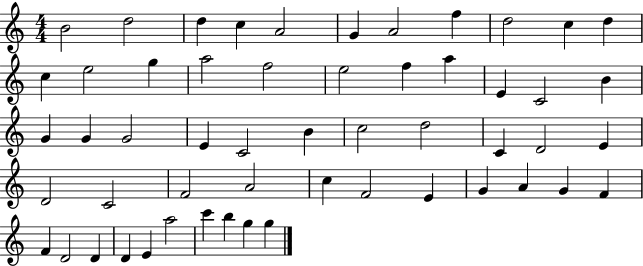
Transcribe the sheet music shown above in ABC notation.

X:1
T:
M:4/4
L:1/8
K:C
B4 d4 | d2 c2 A4 | G2 A4 f2 | d4 c2 d2 |
c2 e4 g2 | a4 f4 | e4 f2 a2 | E2 C4 B2 |
G2 G2 G4 | E2 C4 B2 | c4 d4 | C2 D4 E2 |
D4 C4 | F4 A4 | c2 F4 E2 | G2 A2 G2 F2 |
F2 D4 D2 | D2 E2 a4 | c'2 b2 g2 g2 |]